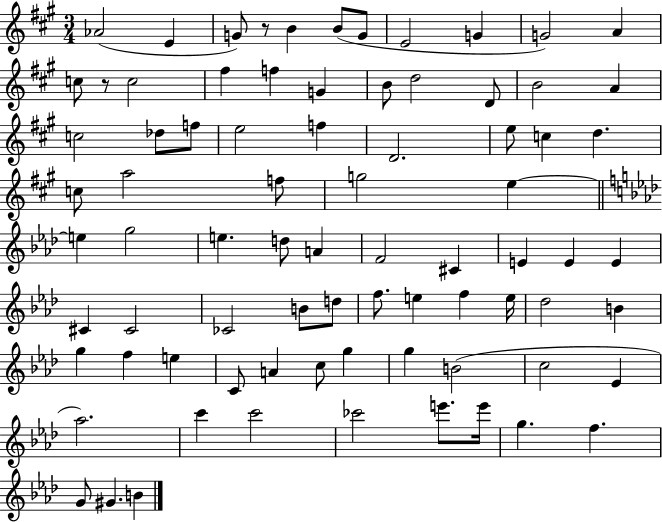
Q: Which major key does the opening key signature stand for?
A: A major